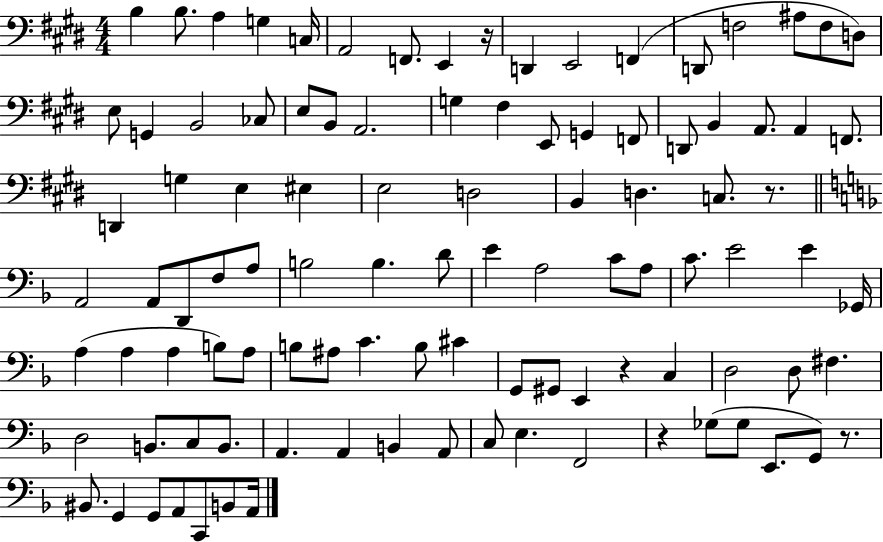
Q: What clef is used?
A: bass